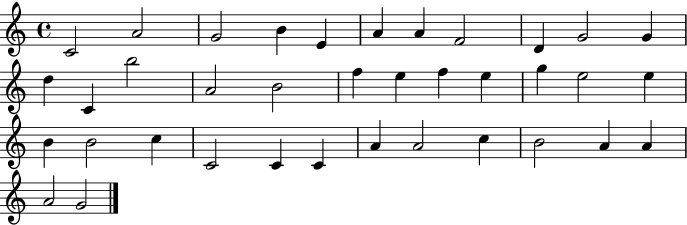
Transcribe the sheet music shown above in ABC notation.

X:1
T:
M:C
L:1/8
K:C
C4 A4 | G4 B2 E2 | A2 A2 F4 | D2 G4 G2 |
d2 C2 b4 | A4 B4 | f2 e2 f2 e2 | g2 e4 e2 |
B2 B4 c2 | C4 C2 C2 | A2 A4 c2 | B4 A2 A2 |
A4 G4 |]